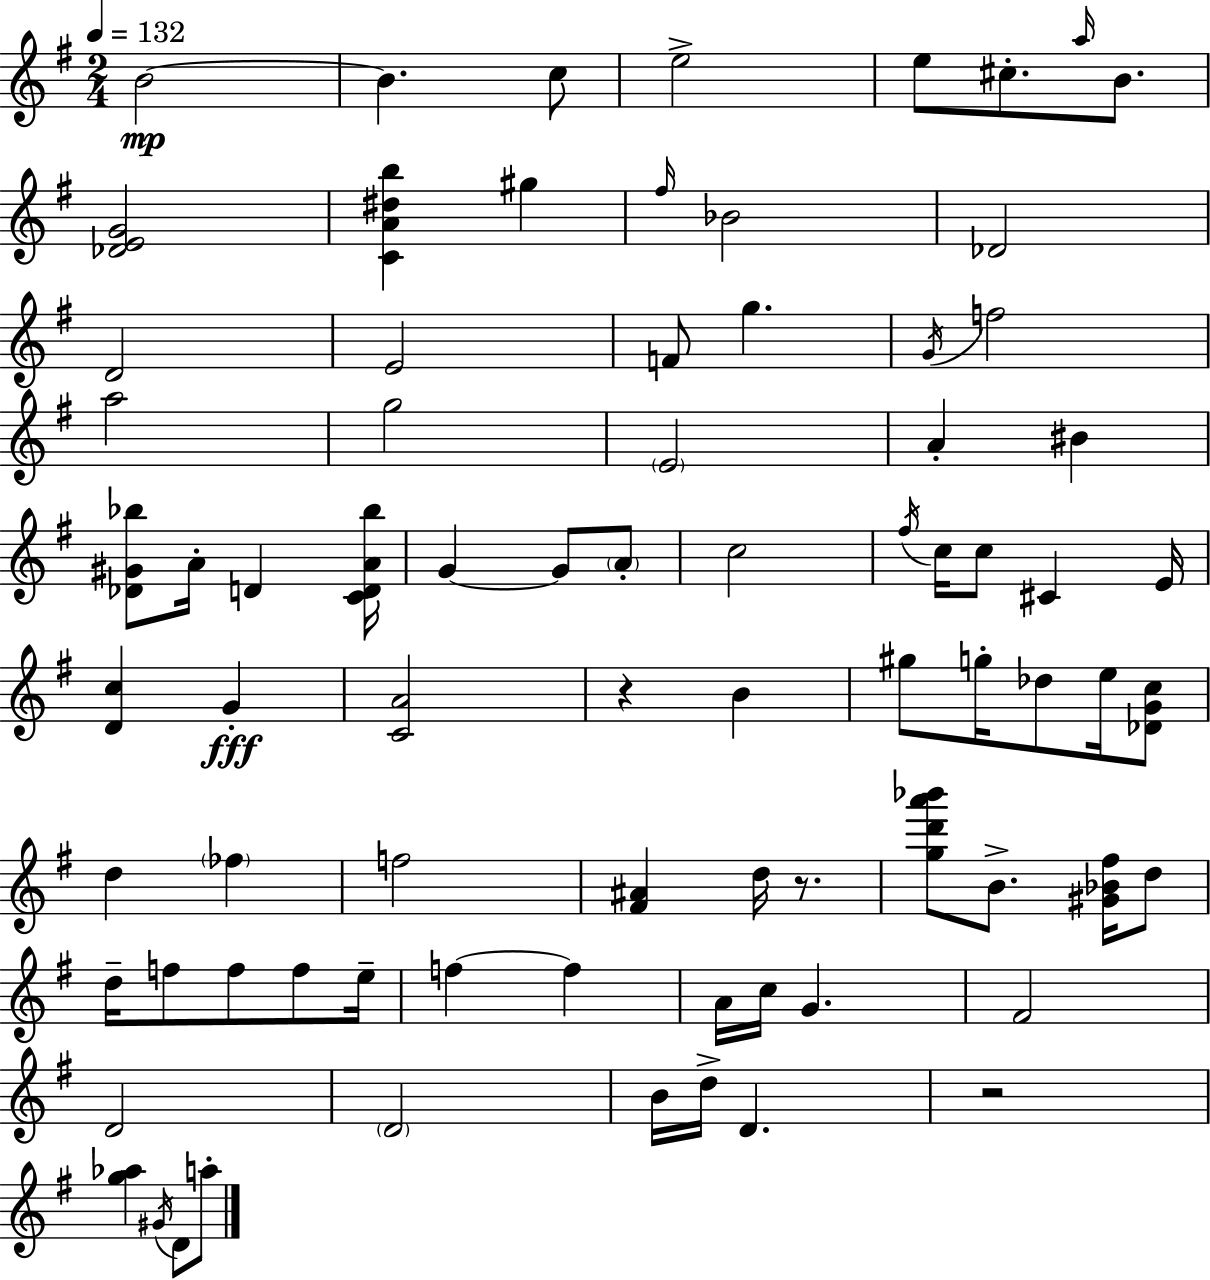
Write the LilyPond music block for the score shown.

{
  \clef treble
  \numericTimeSignature
  \time 2/4
  \key e \minor
  \tempo 4 = 132
  b'2~\mp | b'4. c''8 | e''2-> | e''8 cis''8.-. \grace { a''16 } b'8. | \break <des' e' g'>2 | <c' a' dis'' b''>4 gis''4 | \grace { fis''16 } bes'2 | des'2 | \break d'2 | e'2 | f'8 g''4. | \acciaccatura { g'16 } f''2 | \break a''2 | g''2 | \parenthesize e'2 | a'4-. bis'4 | \break <des' gis' bes''>8 a'16-. d'4 <c' d' a' bes''>16 | g'4~ g'8 \parenthesize a'8-. | c''2 | \acciaccatura { fis''16 } c''16 c''8 cis'4 e'16 | \break <d' c''>4 g'4-.\fff | <c' a'>2 | r4 b'4 | gis''8 g''16-. des''8 e''16 <des' g' c''>8 | \break d''4 \parenthesize fes''4 | f''2 | <fis' ais'>4 d''16 r8. | <g'' d''' a''' bes'''>8 b'8.-> <gis' bes' fis''>16 d''8 | \break d''16-- f''8 f''8 f''8 e''16-- | f''4~ f''4 | a'16 c''16 g'4. | fis'2 | \break d'2 | \parenthesize d'2 | b'16 d''16-> d'4. | r2 | \break <g'' aes''>4 \acciaccatura { gis'16 } d'8 a''8-. | \bar "|."
}